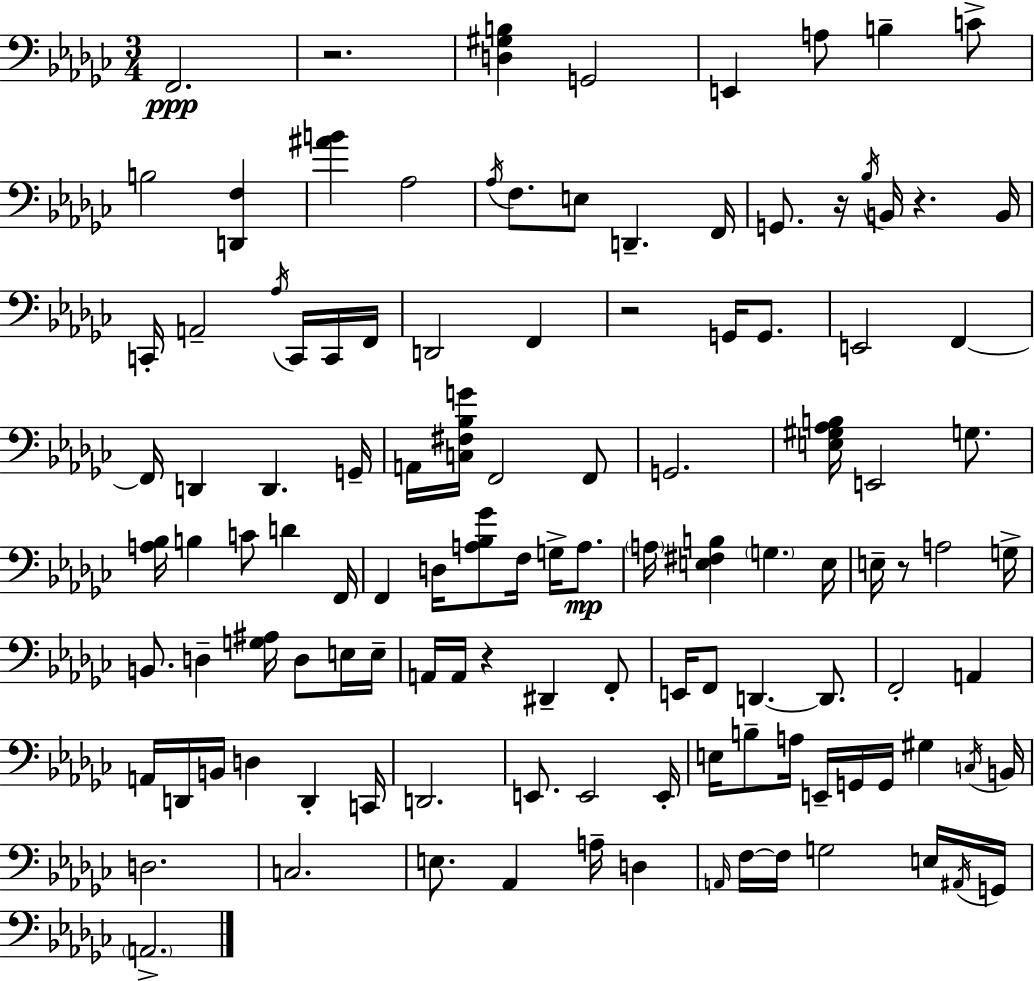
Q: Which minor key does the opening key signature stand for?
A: Eb minor